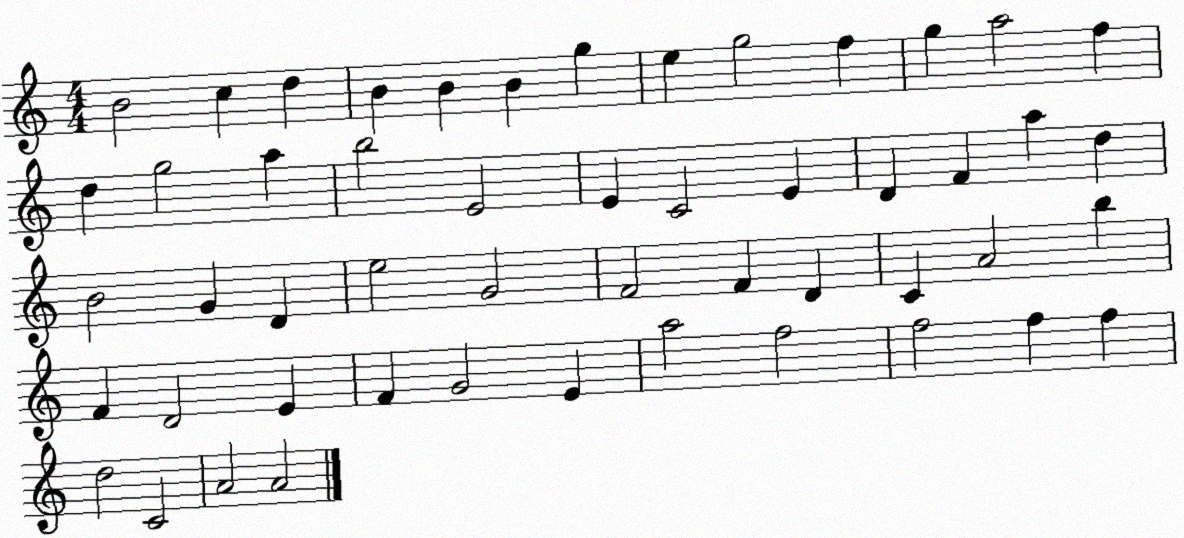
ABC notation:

X:1
T:
M:4/4
L:1/8
K:C
B4 c2 d2 | B2 B2 B2 g2 | e2 g4 f2 | g2 a4 f2 |
d2 g4 a2 | b4 E4 | E2 C4 E2 | D2 F2 a2 d2 |
B4 G2 D2 | e4 G4 | F4 F2 D2 | C2 A4 b2 |
F2 D4 E2 | F2 G4 E2 | a4 f4 | f4 f2 f2 |
d4 C4 | A4 A4 |]